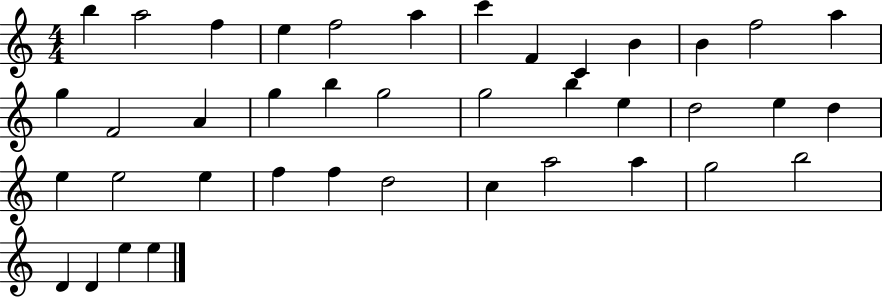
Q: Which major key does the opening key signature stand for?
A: C major